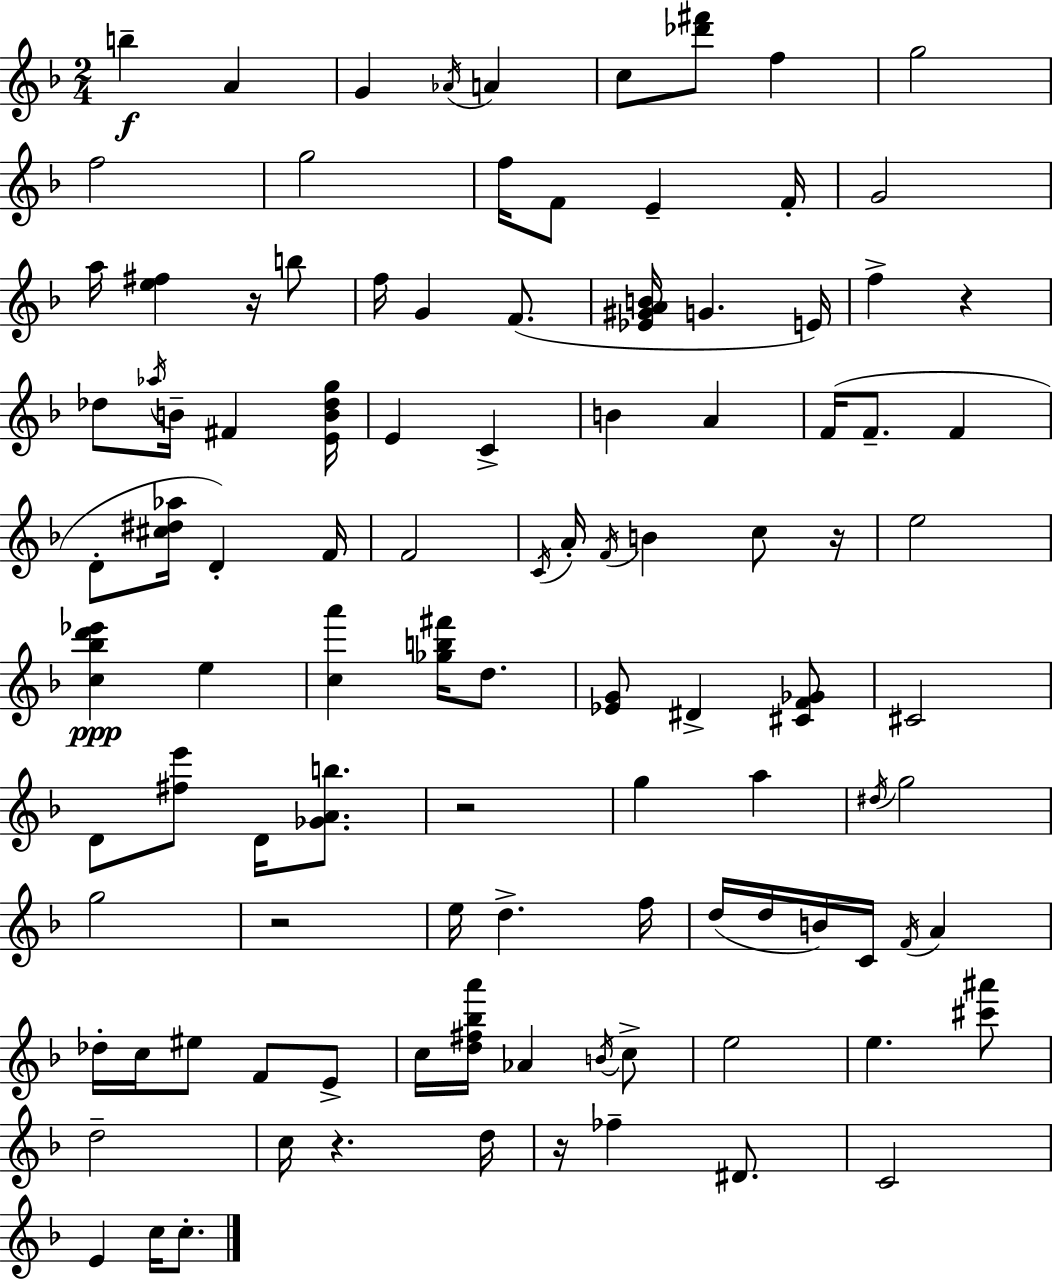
B5/q A4/q G4/q {Ab4/s} A4/q C5/e [Db6,F#6]/e F5/q G5/h F5/h G5/h F5/s F4/e E4/q F4/s G4/h A5/s [E5,F#5]/q R/s B5/e F5/s G4/q F4/e. [Eb4,G#4,A4,B4]/s G4/q. E4/s F5/q R/q Db5/e {Ab5/s} B4/s F#4/q [E4,B4,Db5,G5]/s E4/q C4/q B4/q A4/q F4/s F4/e. F4/q D4/e [C#5,D#5,Ab5]/s D4/q F4/s F4/h {C4/s} A4/s {F4/s} B4/q C5/e R/s E5/h [C5,Bb5,D6,Eb6]/q E5/q [C5,A6]/q [Gb5,B5,F#6]/s D5/e. [Eb4,G4]/e D#4/q [C#4,F4,Gb4]/e C#4/h D4/e [F#5,E6]/e D4/s [Gb4,A4,B5]/e. R/h G5/q A5/q {D#5/s} G5/h G5/h R/h E5/s D5/q. F5/s D5/s D5/s B4/s C4/s {F4/s} A4/q Db5/s C5/s E#5/e F4/e E4/e C5/s [D5,F#5,Bb5,A6]/s Ab4/q {B4/s} C5/e E5/h E5/q. [C#6,A#6]/e D5/h C5/s R/q. D5/s R/s Fb5/q D#4/e. C4/h E4/q C5/s C5/e.